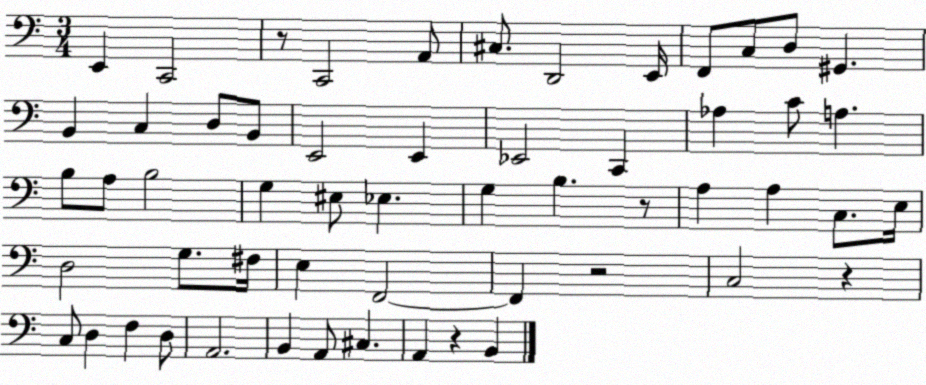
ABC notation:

X:1
T:
M:3/4
L:1/8
K:C clef=bass
E,,2 C,,4 | z C,,4 A,, | ^C,3/2 D,,4 E,,/2 | F,, C, D, ^G,,3 |
B,,2 C,2 D, B,, | E,,4 E,,2 | _E,,4 C,,2 | _A,2 C =A,3 |
B, A, B,4 | G,2 ^E, _E,3 | G,2 B,3 z | A,2 A,2 C,3/2 E,/2 |
D,4 G,3/2 ^F,/2 | E,2 F,,4- | F,,2 z4 | C,4 z2 |
C, D,2 F,2 D, | A,,6 | B,,2 A,, ^C,3 | A,,2 z2 B,,2 |]